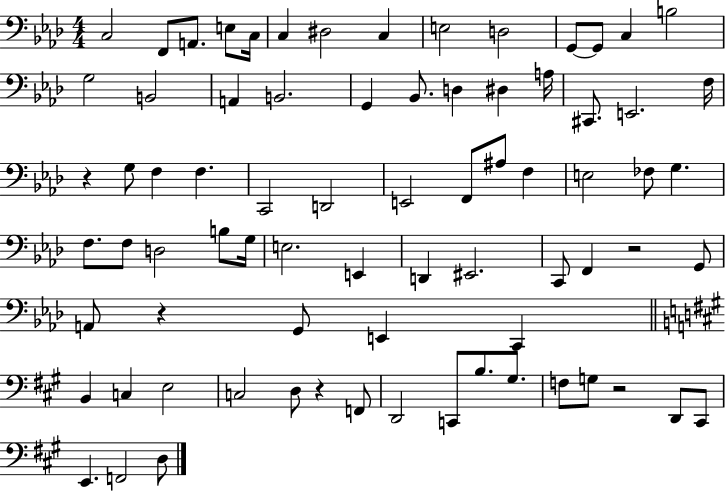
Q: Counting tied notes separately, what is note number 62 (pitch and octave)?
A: C2